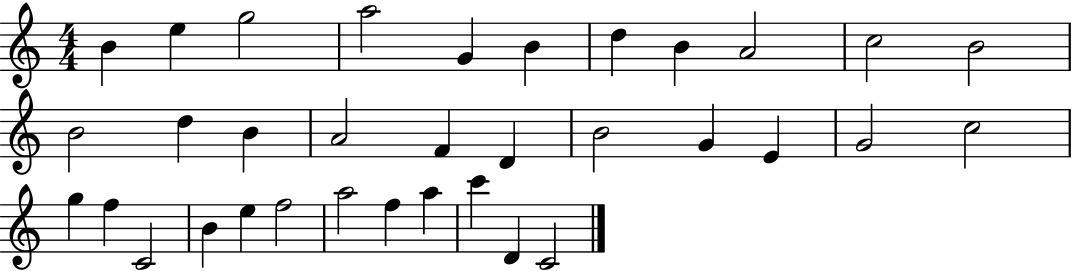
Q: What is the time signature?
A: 4/4